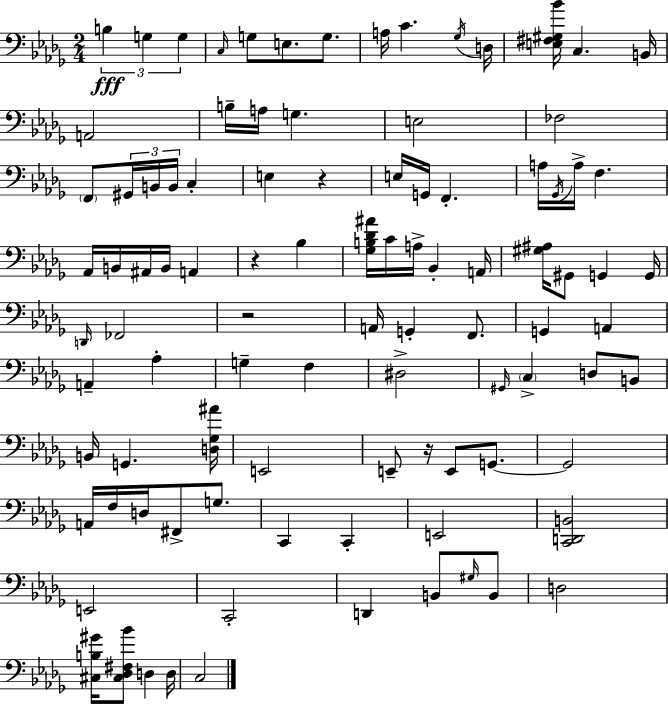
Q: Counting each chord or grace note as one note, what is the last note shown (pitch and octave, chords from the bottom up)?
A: C3